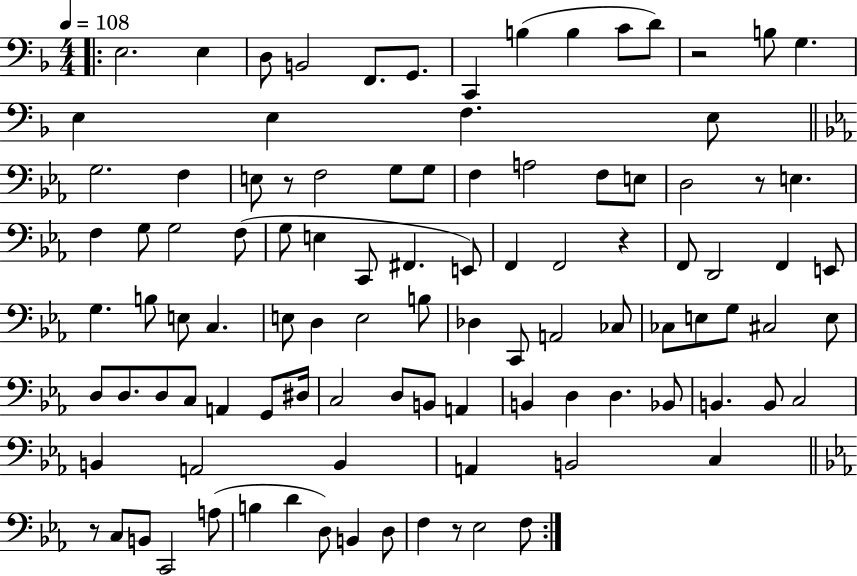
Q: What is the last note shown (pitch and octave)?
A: F3